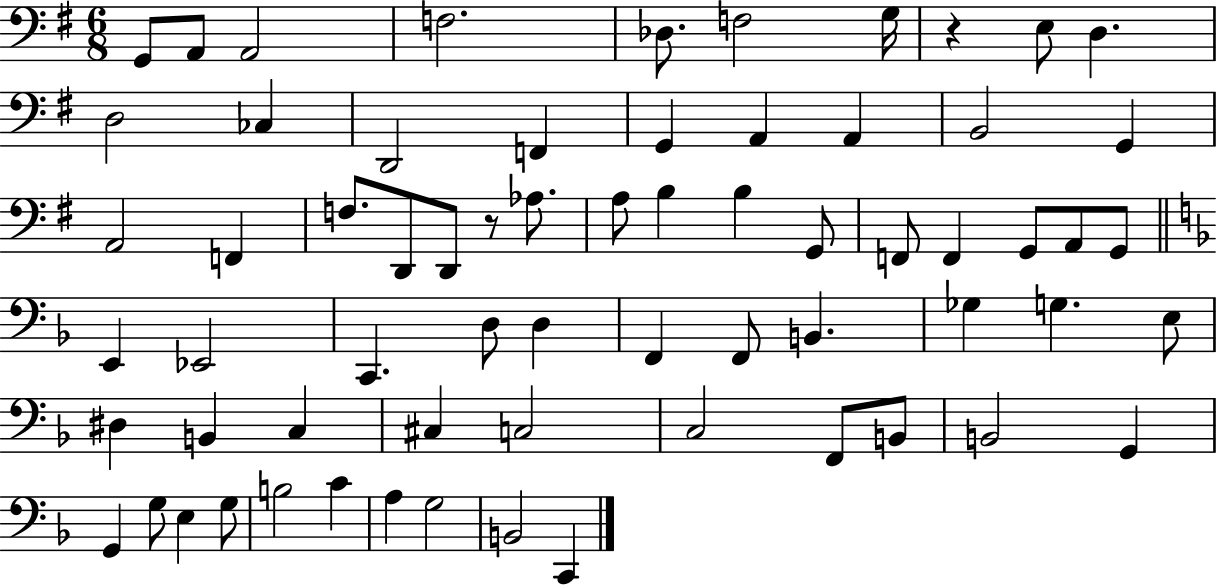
G2/e A2/e A2/h F3/h. Db3/e. F3/h G3/s R/q E3/e D3/q. D3/h Cb3/q D2/h F2/q G2/q A2/q A2/q B2/h G2/q A2/h F2/q F3/e. D2/e D2/e R/e Ab3/e. A3/e B3/q B3/q G2/e F2/e F2/q G2/e A2/e G2/e E2/q Eb2/h C2/q. D3/e D3/q F2/q F2/e B2/q. Gb3/q G3/q. E3/e D#3/q B2/q C3/q C#3/q C3/h C3/h F2/e B2/e B2/h G2/q G2/q G3/e E3/q G3/e B3/h C4/q A3/q G3/h B2/h C2/q